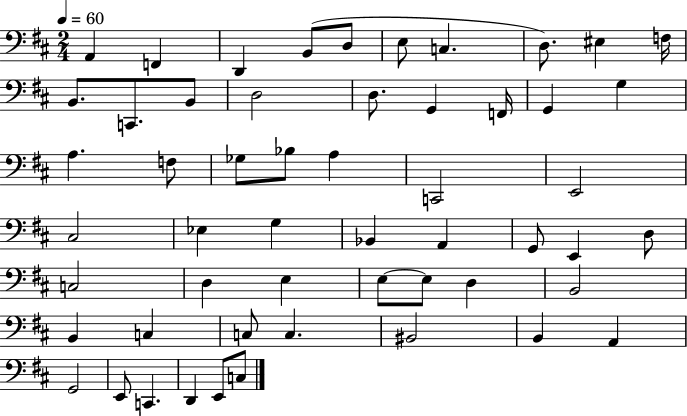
{
  \clef bass
  \numericTimeSignature
  \time 2/4
  \key d \major
  \tempo 4 = 60
  a,4 f,4 | d,4 b,8( d8 | e8 c4. | d8.) eis4 f16 | \break b,8. c,8. b,8 | d2 | d8. g,4 f,16 | g,4 g4 | \break a4. f8 | ges8 bes8 a4 | c,2 | e,2 | \break cis2 | ees4 g4 | bes,4 a,4 | g,8 e,4 d8 | \break c2 | d4 e4 | e8~ e8 d4 | b,2 | \break b,4 c4 | c8 c4. | bis,2 | b,4 a,4 | \break g,2 | e,8 c,4. | d,4 e,8 c8 | \bar "|."
}